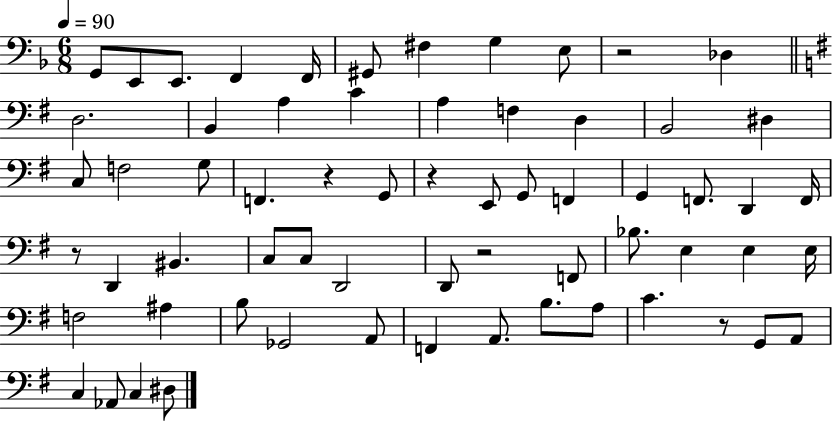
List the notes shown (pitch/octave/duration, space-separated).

G2/e E2/e E2/e. F2/q F2/s G#2/e F#3/q G3/q E3/e R/h Db3/q D3/h. B2/q A3/q C4/q A3/q F3/q D3/q B2/h D#3/q C3/e F3/h G3/e F2/q. R/q G2/e R/q E2/e G2/e F2/q G2/q F2/e. D2/q F2/s R/e D2/q B#2/q. C3/e C3/e D2/h D2/e R/h F2/e Bb3/e. E3/q E3/q E3/s F3/h A#3/q B3/e Gb2/h A2/e F2/q A2/e. B3/e. A3/e C4/q. R/e G2/e A2/e C3/q Ab2/e C3/q D#3/e